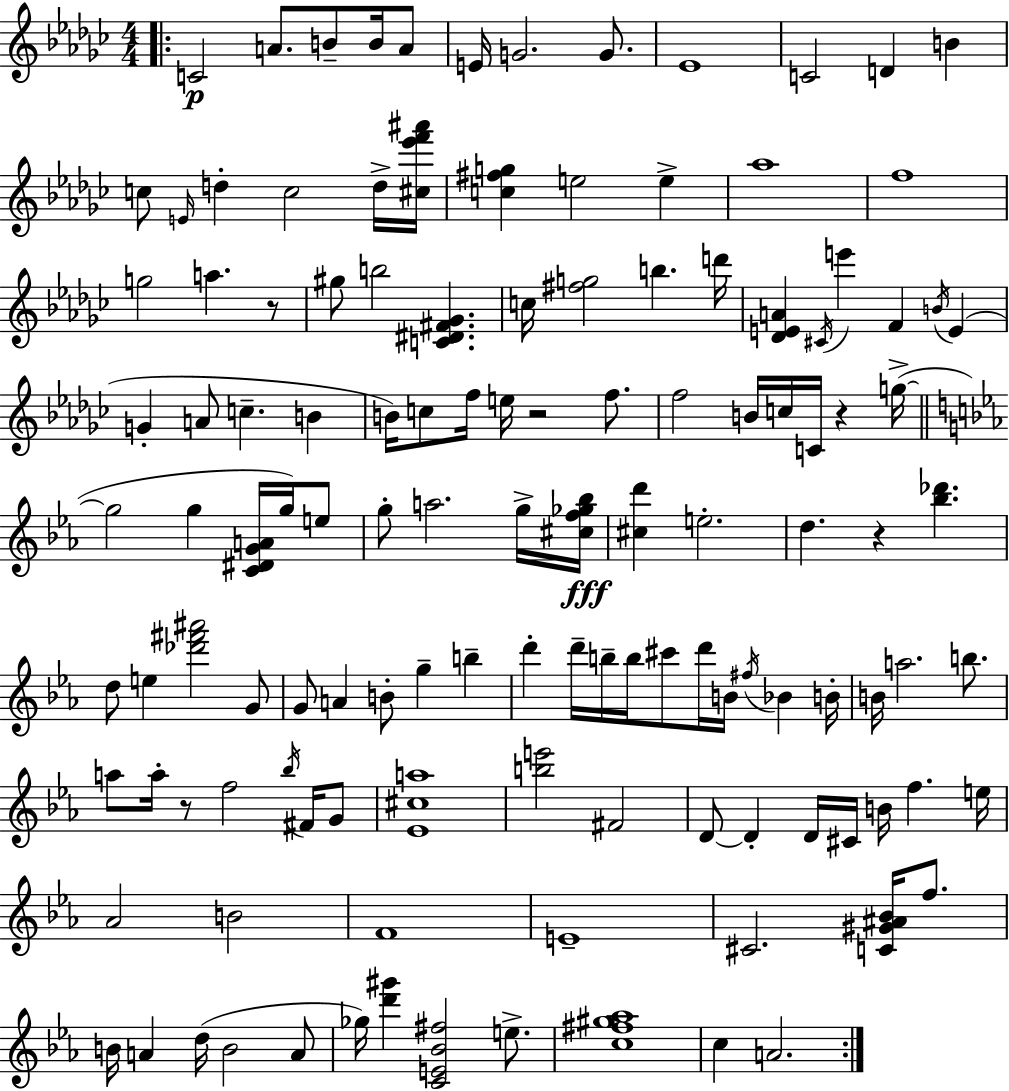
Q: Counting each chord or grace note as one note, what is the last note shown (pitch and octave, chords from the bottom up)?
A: A4